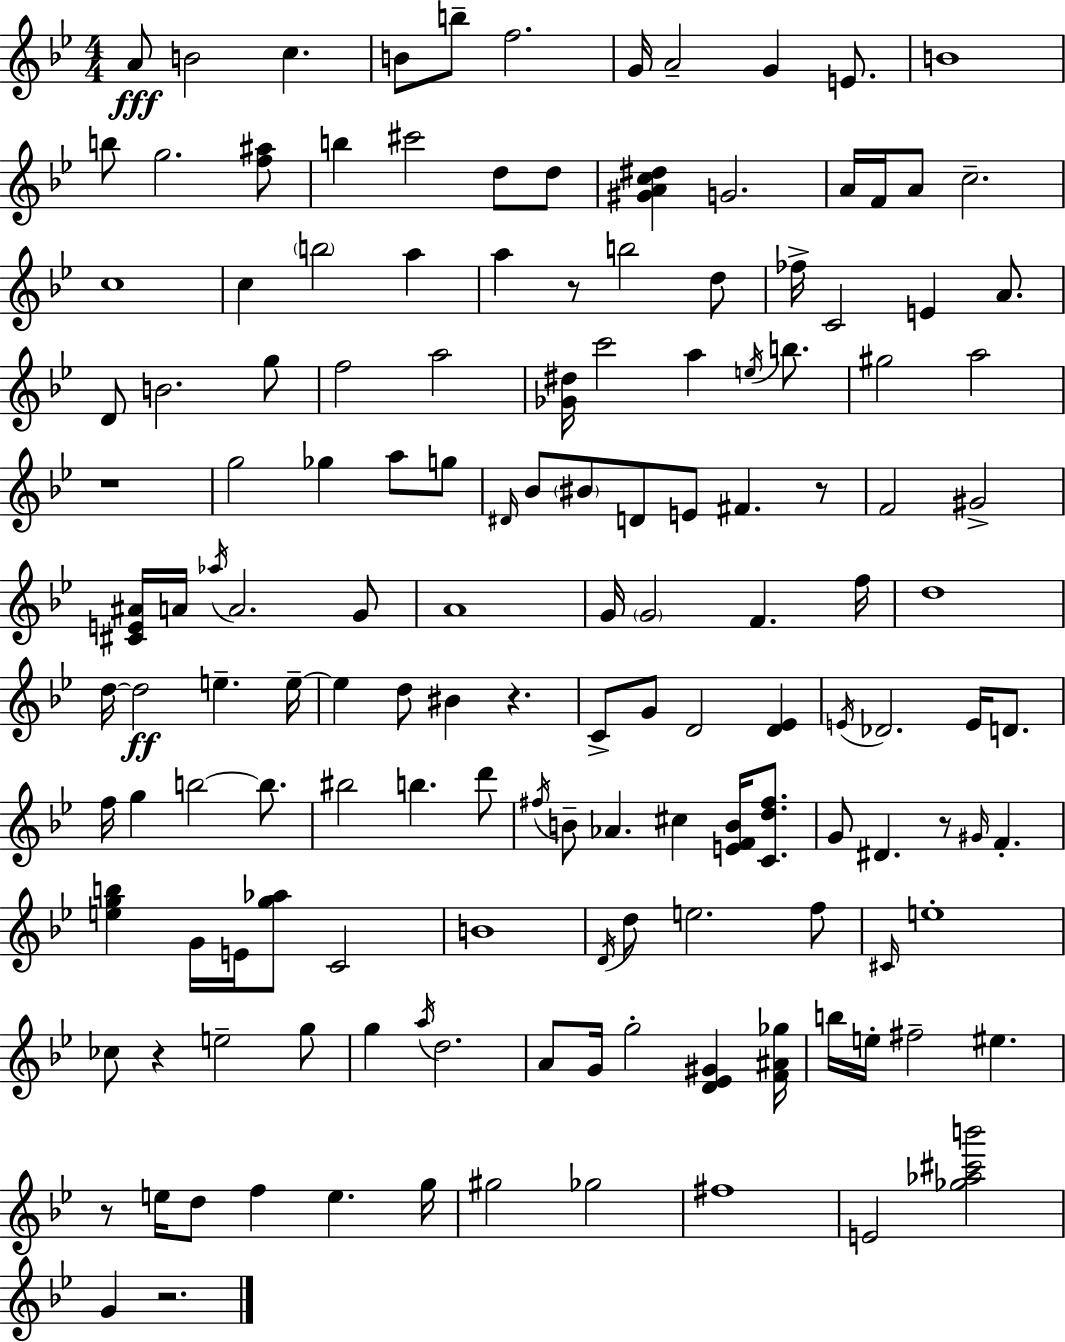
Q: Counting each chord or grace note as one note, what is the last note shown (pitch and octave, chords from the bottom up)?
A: G4